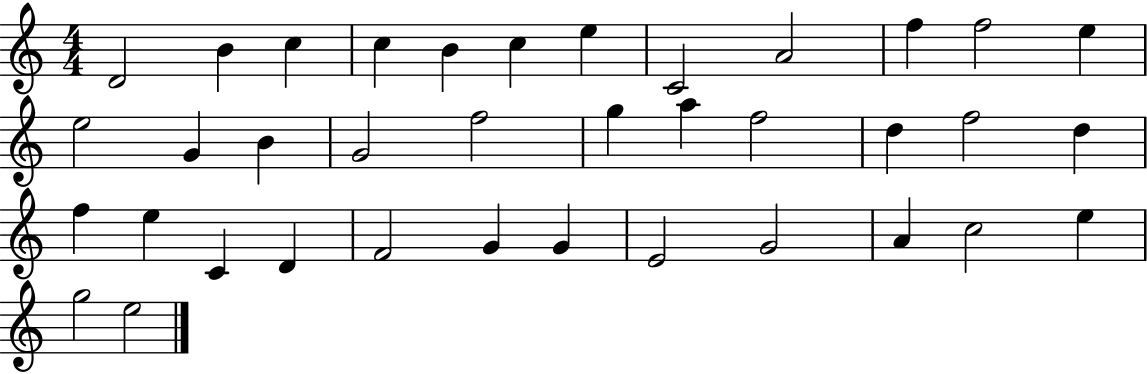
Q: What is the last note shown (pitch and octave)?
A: E5